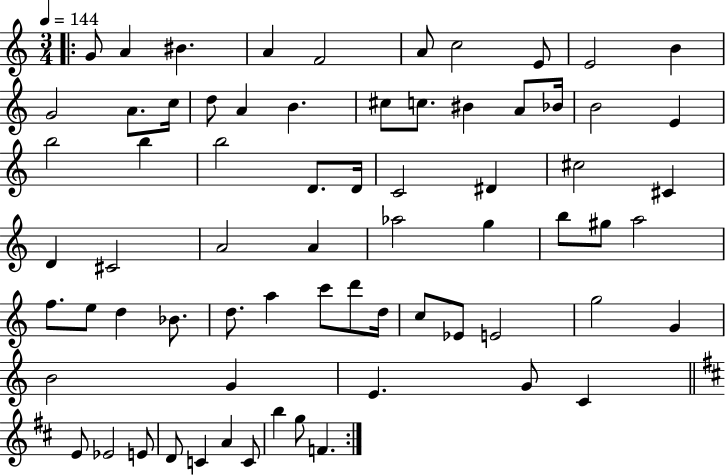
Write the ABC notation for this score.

X:1
T:
M:3/4
L:1/8
Q:1/4=144
K:C
|: G A2 ^B3 | A2 F4 | A c4 E | E4 B2 |
G4 A3/2 c/2 | d A2 B3 | ^c =c3/2 ^B2 A _B/2 | B4 E2 |
b4 b2 | b4 D3/2 D/2 | C4 ^D2 | ^c4 ^C2 |
D2 ^C4 | A4 A2 | _a4 g2 | b ^g a4 |
f3/2 e d2 _B3/2 | d3/2 a2 c' d' d/2 | c _E =E4 | g4 G2 |
B4 G2 | E3 G C2 ||
K:D
E _E4 =E | D =C2 A2 =C | b2 g =F3 :|